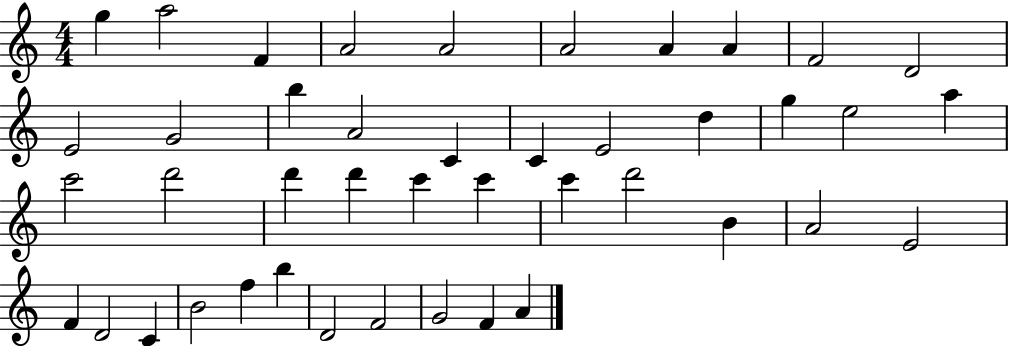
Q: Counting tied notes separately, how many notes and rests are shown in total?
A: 43